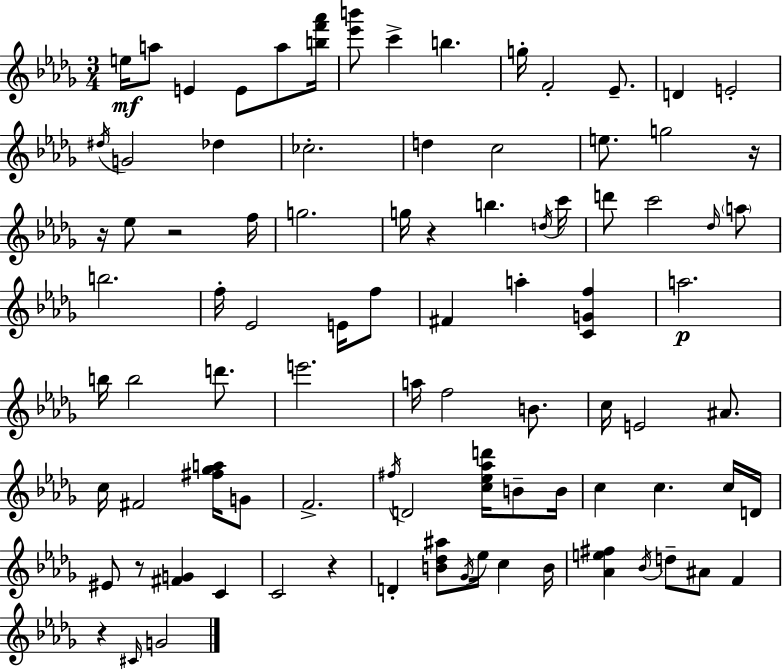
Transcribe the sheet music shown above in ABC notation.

X:1
T:
M:3/4
L:1/8
K:Bbm
!mf!=e/2 =a =E2 =E =a [=bf'_a']/2 | [e'=b'] !accent!c'2 =b3 | .=g/2 .F4 !tenuto!E3/2 | =D2 .=E4 |
{/^d/2} =G4 _d2 | ._c6 | =d2 c4 | =e3/2 =g4 z/2 |
z/2 e z4 f/2 | =g6 | =g/2 z2 =b3 {/=d/2} c'/2 | =d' c'4 {_d/2} =a |
=b6 | .f/2 E4 =E/2 f | ^F2 .=a2 [C=G=f]2 | !p!=a6 |
=b/2 =b4 =d'3/2 | =e'6 | =a/2 f4 =B3/2 | c/2 =E4 ^A3/2 |
c/2 ^F4 [^fg=a]/2 =G | !accent!F6 | {/^f/2} =D4 [cea=d']/2 !tenuto!=B =B/2 | c2 c3 c/2 =D/2 |
^E z [^F=G]2 C2 | C4 z2 | .=D2 [=B_d^a] {/G/2} e/2 c2 =B/2 | [A=e^f]2 {/B/2} !tenuto!=d ^A =F2 |
z2 {^C/2} =G4 |]